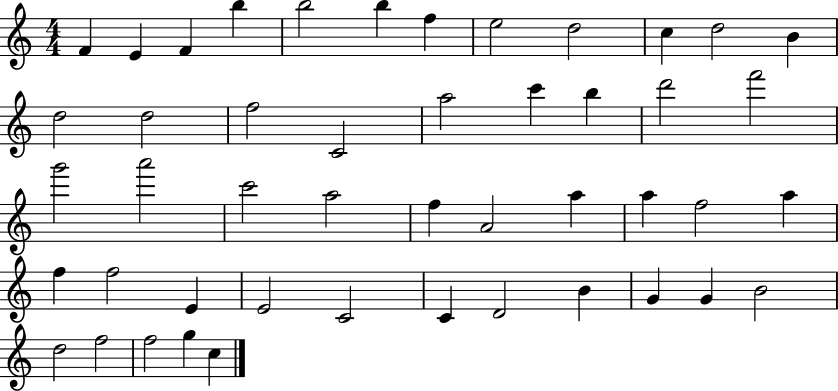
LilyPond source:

{
  \clef treble
  \numericTimeSignature
  \time 4/4
  \key c \major
  f'4 e'4 f'4 b''4 | b''2 b''4 f''4 | e''2 d''2 | c''4 d''2 b'4 | \break d''2 d''2 | f''2 c'2 | a''2 c'''4 b''4 | d'''2 f'''2 | \break g'''2 a'''2 | c'''2 a''2 | f''4 a'2 a''4 | a''4 f''2 a''4 | \break f''4 f''2 e'4 | e'2 c'2 | c'4 d'2 b'4 | g'4 g'4 b'2 | \break d''2 f''2 | f''2 g''4 c''4 | \bar "|."
}